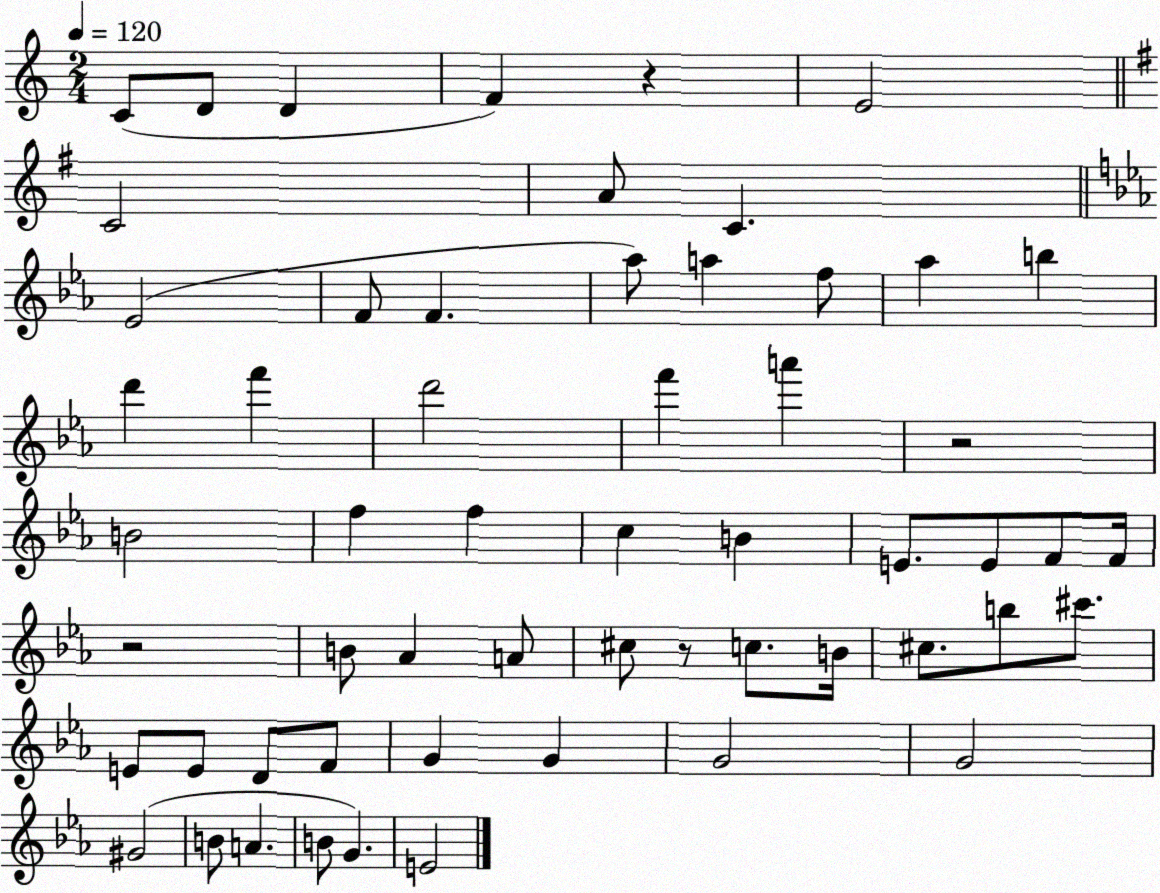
X:1
T:
M:2/4
L:1/8
Q:1/4=120
K:C
(C D D2 | F2) z2 | E4 ||
K:G
C4 | A C3 ||
K:Cm
(E4 | F F3 | a) =a2 f | a2 =b2 |
d'2 f'2 | d'4 | f'2 =a'2 | z4 |
=B4 | f2 f2 | c2 =B2 | =E3/2 =E F F/2 |
z4 | =B A2 =A | ^c z =c3/2 =B/2 | ^c3/2 =b ^c'3/2 |
=E =E D F | G2 G2 | G4 | G4 |
(^G4 | =B =A3 | =B G3) | =E4 |]